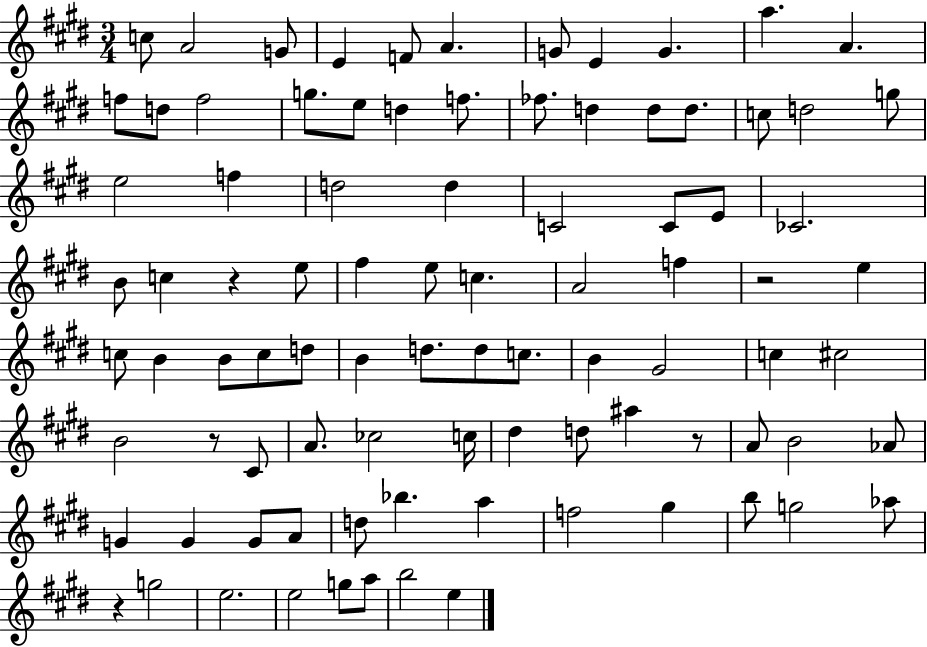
{
  \clef treble
  \numericTimeSignature
  \time 3/4
  \key e \major
  c''8 a'2 g'8 | e'4 f'8 a'4. | g'8 e'4 g'4. | a''4. a'4. | \break f''8 d''8 f''2 | g''8. e''8 d''4 f''8. | fes''8. d''4 d''8 d''8. | c''8 d''2 g''8 | \break e''2 f''4 | d''2 d''4 | c'2 c'8 e'8 | ces'2. | \break b'8 c''4 r4 e''8 | fis''4 e''8 c''4. | a'2 f''4 | r2 e''4 | \break c''8 b'4 b'8 c''8 d''8 | b'4 d''8. d''8 c''8. | b'4 gis'2 | c''4 cis''2 | \break b'2 r8 cis'8 | a'8. ces''2 c''16 | dis''4 d''8 ais''4 r8 | a'8 b'2 aes'8 | \break g'4 g'4 g'8 a'8 | d''8 bes''4. a''4 | f''2 gis''4 | b''8 g''2 aes''8 | \break r4 g''2 | e''2. | e''2 g''8 a''8 | b''2 e''4 | \break \bar "|."
}